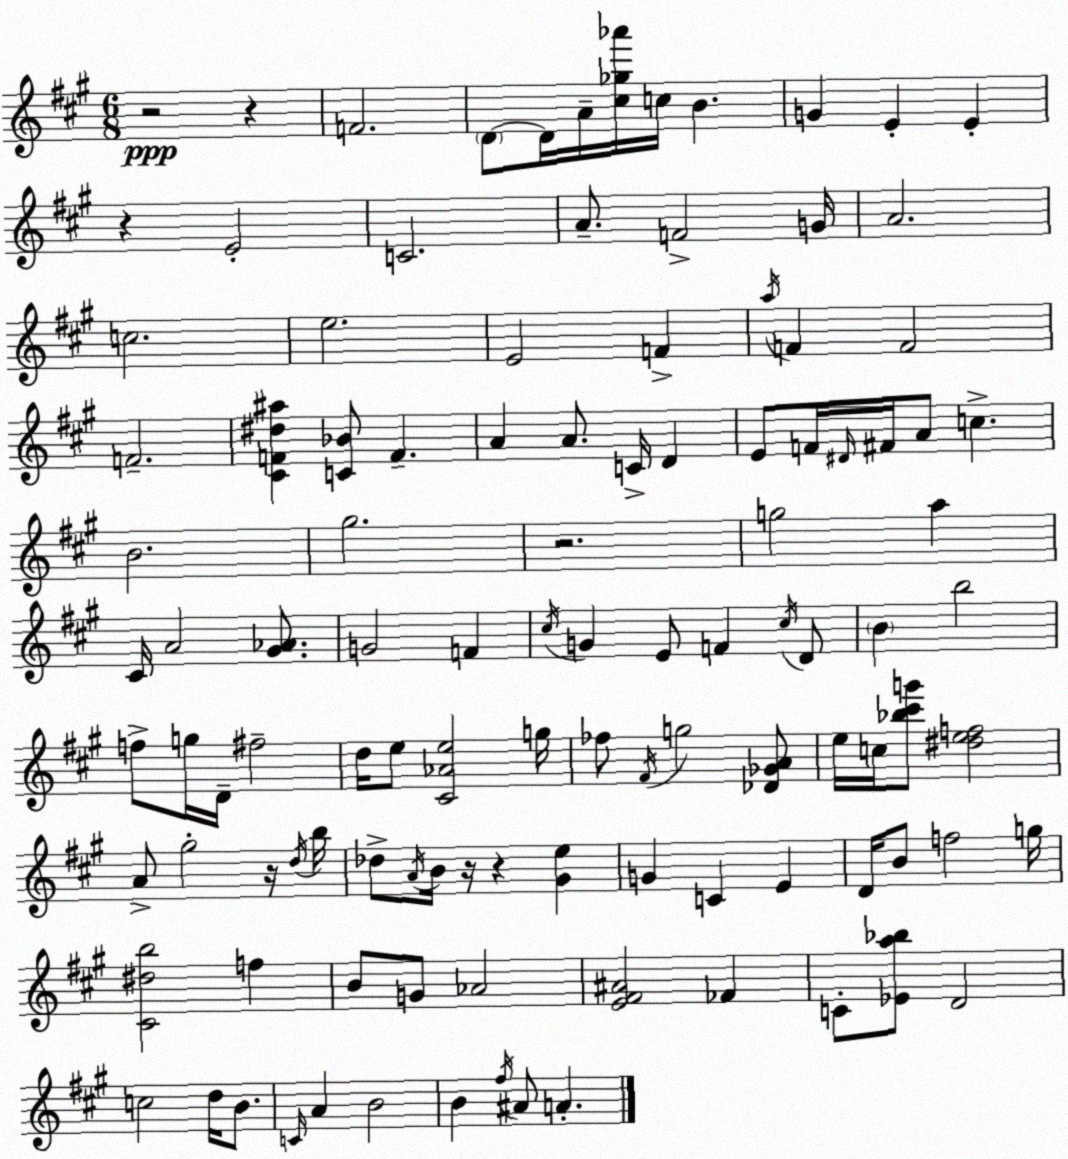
X:1
T:
M:6/8
L:1/8
K:A
!ppp!z4 z2 | =F6 | D- D/2 !tenuto!A/2 [c_g_a']/2 =c/2 B3 | =G2 .E2 .E2 |
z2 .E4 | =C6 | !tenuto!A3/2 !accent!=F4 =G/2 | A6 |
=c6 | e6 | E4 !accent!=F2 | {/a/2} =F2 =F4 |
!tenuto!=F6 | [C=F^d^a]2 [=C_B] !tenuto!=F3 | A2 A3/2 !accent!=C/2 D2 | E =F/2 {^D/2} ^F/2 A !accent!=c3 |
B6 | g6 | z6 | =g4 a2 |
C/2 A4 [G_A]3/2 | =G4 =F2 | {/c/2} =G2 E =F2 {/c/2} D | B2 b4 |
!accent!=f =g/2 !tenuto!D/2 !tenuto!^f4 | d/2 e [C_Ae]4 =g/2 | _f {/^F/2} =g4 [_D_GA] | e/2 =c/2 [_b^c'=g'] [^de=f]4 |
!accent!A .g4 z/2 {/d/2} b/2 | !accent!_d {/A/2} B/2 z/2 z2 [Ge]2 | =G2 =C2 E2 | D/2 B =f4 =g/2 |
[C^db]4 =f2 | B =G _A4 | [EF^A]4 _F2 | .=C [_Ea_b] D4 |
=c4 d/2 B3/2 | {=C/2} A2 B4 | B2 {/f/2} ^A .=A3 |]